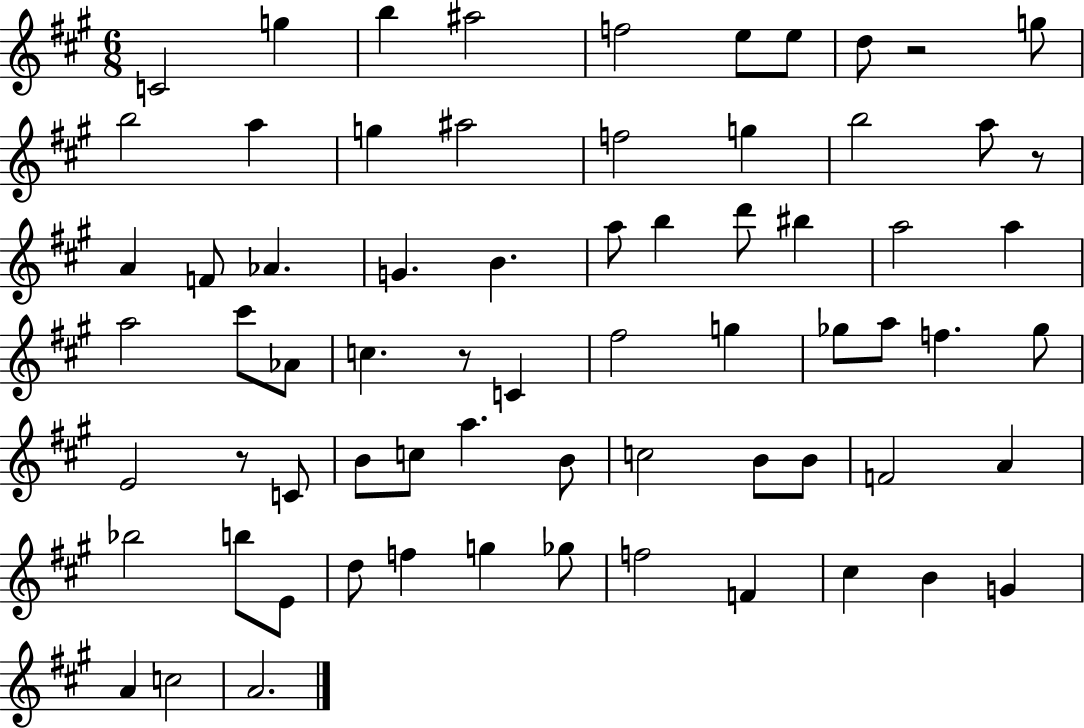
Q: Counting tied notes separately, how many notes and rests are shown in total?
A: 69